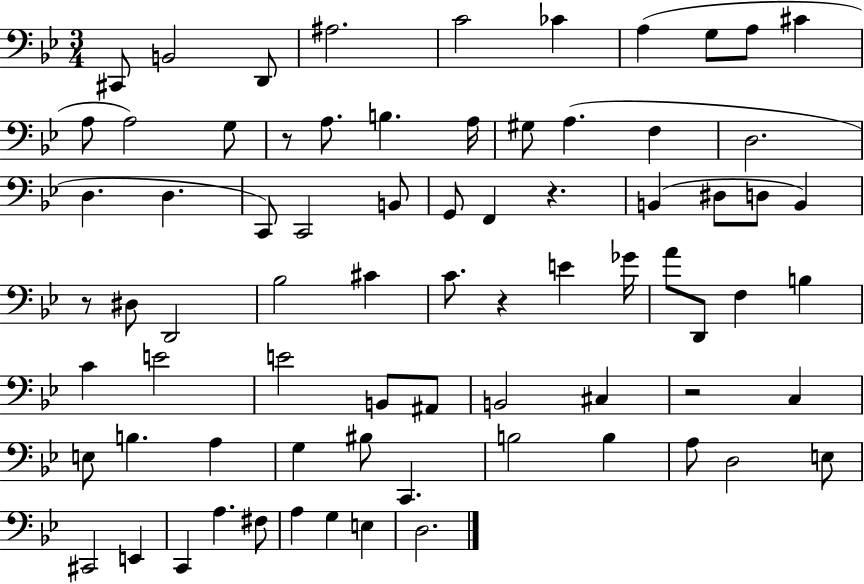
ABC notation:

X:1
T:
M:3/4
L:1/8
K:Bb clef=bass
^C,, =B,,4 D,, | ^A,6 | C4 _C2 | (A,2 G, A, ^C2 |
A, A,4) G, | z A,3/2 =B,3 A,/2 | ^G, (A,3 F,2 | D,6 |
D,3 D,3 | C,,) C,,4 =B,, | G,, F,,2 z3 | (=B,,2 ^D, =D, =B,,2) |
z ^D, =D,,4 | B,4 ^C2 | C3/2 z2 =E2 _G/2 | A D,, F,2 =B,2 |
C2 =E4 | =E4 =B,, ^A,, | =B,,4 ^C,2 | z4 C,2 |
=E, =B,3 A,2 | G,2 ^B, C,,3 | =B,4 =B,2 | A, D,4 =E, |
^C,,4 =E,,2 | C,,2 A,3 ^F, | A,2 G,2 =E,2 | D,6 |]